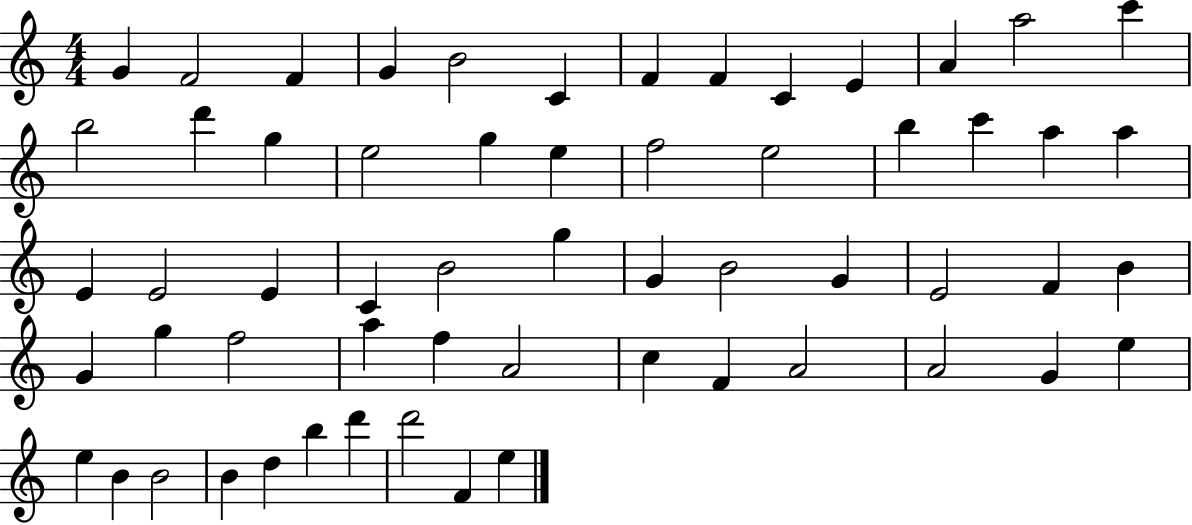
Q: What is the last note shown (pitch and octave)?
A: E5